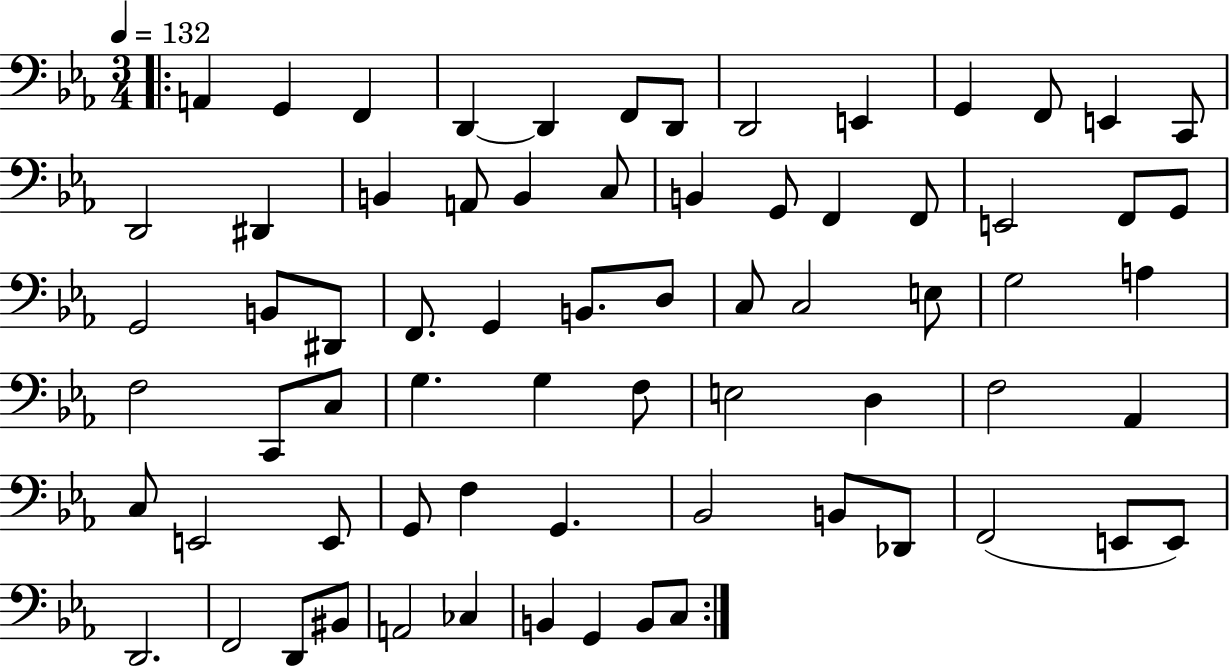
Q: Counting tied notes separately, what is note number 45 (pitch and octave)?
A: E3